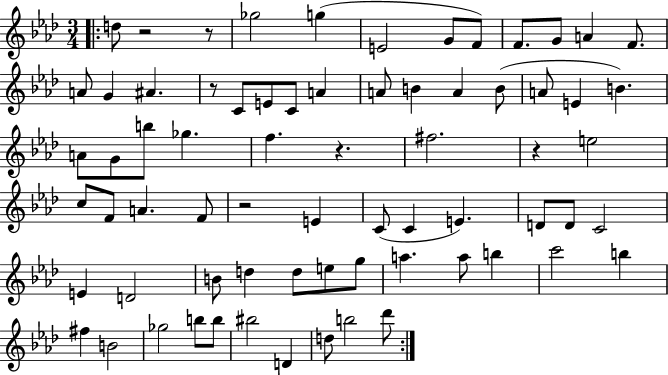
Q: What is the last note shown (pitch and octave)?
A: Db6